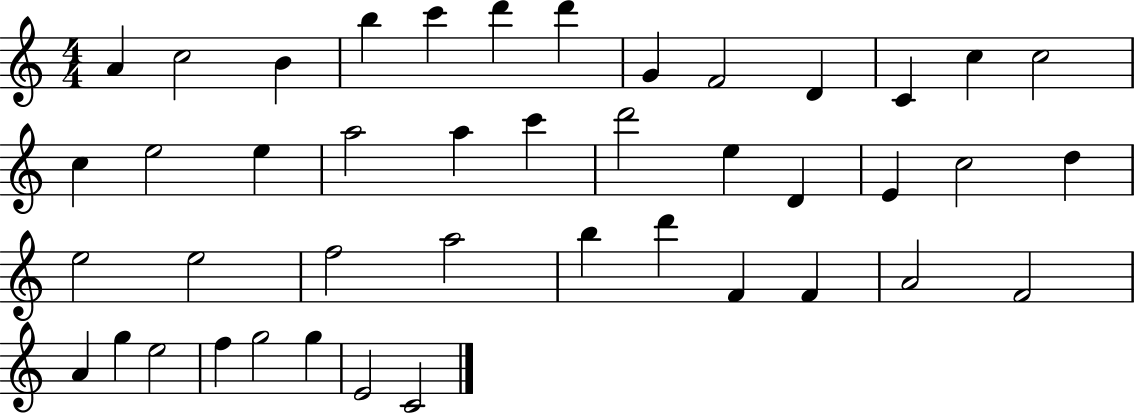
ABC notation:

X:1
T:
M:4/4
L:1/8
K:C
A2 c4 B2 | b2 c'2 d'2 d'2 | G2 F4 D2 | C2 c2 c4 |
c2 e4 e2 | a4 a2 c'2 | d'4 e2 D2 | E2 c4 d2 |
e4 e4 | f4 a4 | b2 d'2 F2 F2 | A4 F4 |
A2 g2 e4 | f2 g4 g2 | E4 C4 |]